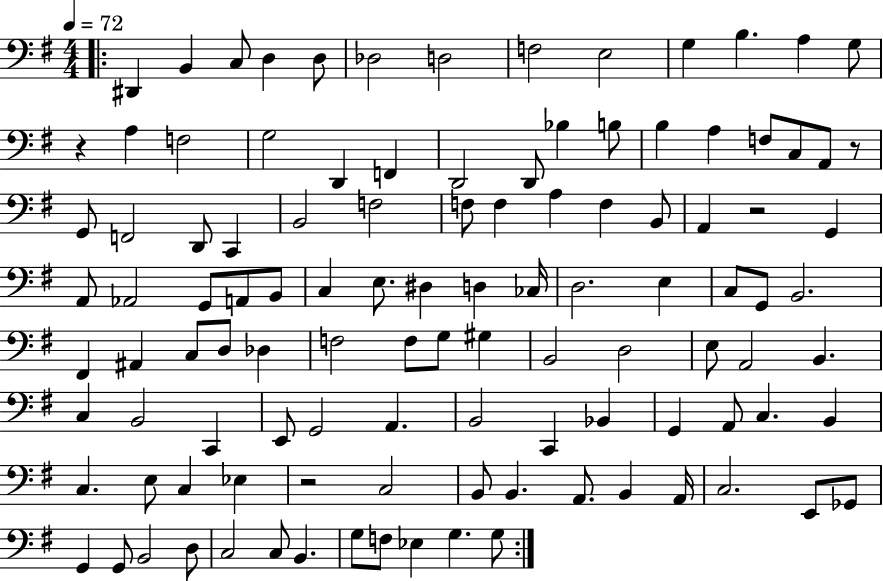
X:1
T:
M:4/4
L:1/8
Q:1/4=72
K:G clef=bass
|: ^D,,2 B,,2 C, =D,2 =D, | _D,4 =D,4 | =F,4 E,4 | G,2 B,3 A,2 G, |
z2 A,2 =F,4 | G,4 D,,2 =F,,2 | D,,4 D,, _B,2 =B, | B,2 A,2 =F, C, A,, z |
G,, =F,,4 D,, C,,2 | B,,4 =F,4 | =F, =F,2 A,2 =F,2 B,, | A,,2 z4 G,,2 |
A,, _A,,4 G,, =A,, B,, | C,2 E,3/2 ^D,2 =D,2 _C,/2 | D,6 E,2 | C, G,, B,,6 |
F,,2 ^A,,2 C, D, _D,2 | =F,4 =F, G, ^G,2 | B,,4 D,4 | E, A,,4 B,,3 |
C,2 B,,4 C,,2 | E,, G,,4 A,,3 | B,,4 C,,2 _B,,2 | G,,2 A,, C,3 B,,2 |
C,3 E, C,2 _E,2 | z4 C,4 | B,, B,,3 A,,3/2 B,,2 A,,/2 | C,6 E,, _G,, |
G,,2 G,, B,,4 D, | C,4 C, B,,3 | G, =F, _E,2 G,3 G, :|